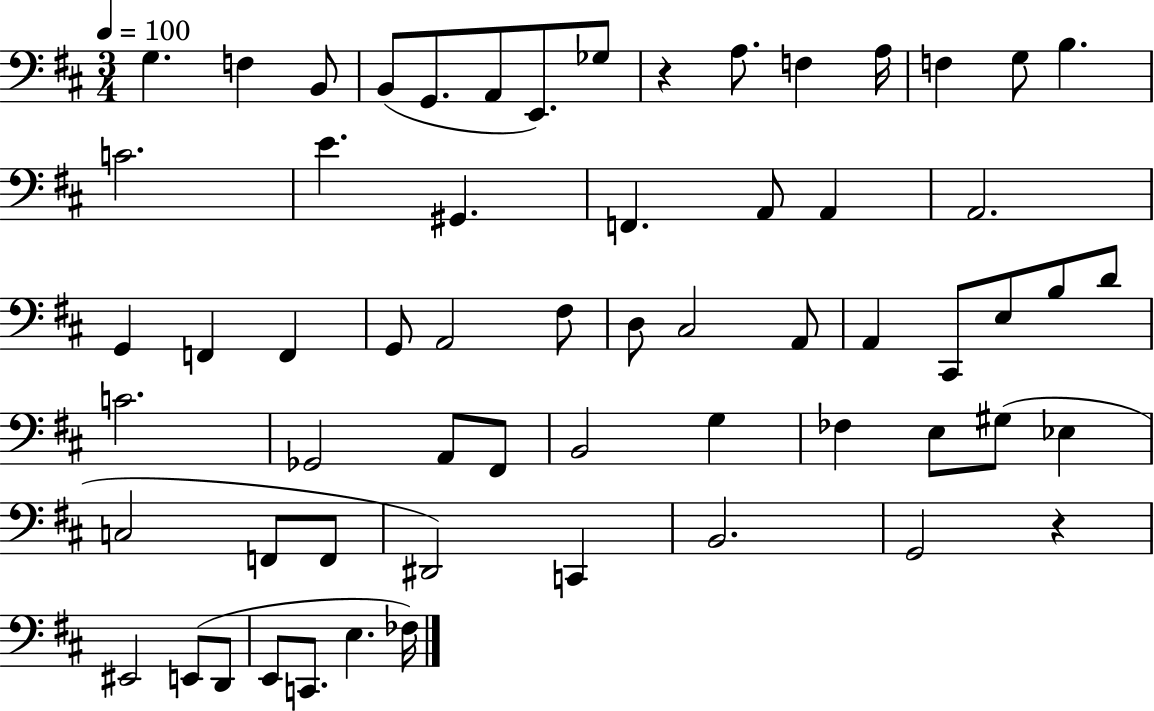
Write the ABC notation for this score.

X:1
T:
M:3/4
L:1/8
Q:1/4=100
K:D clef=bass
G,3 =F,2 B,, | (B,, G,,3/2 A,, E,,3/2) _G, | z2 A,3/2 =F,2 A,/2 | =F,2 G, B,3 |
=C6 | E3 ^G,,3 | =F,,3 A,, A,,2 | A,,6 |
G,,2 =F,,2 =F,,2 | G,, A,,4 F, | D, C,4 A,, | A,,2 C,, E, B, D |
=C6 | _G,,4 A,, F,, | B,,4 G,2 | _F,2 E, (^G, _E,2 |
=C,4 =F,, =F,, | ^D,,4) =C,,2 | B,,6 | G,,4 z2 |
^E,,4 (=E,, D,, | E,, =C,,3/2 E,3 _F,/2) |]